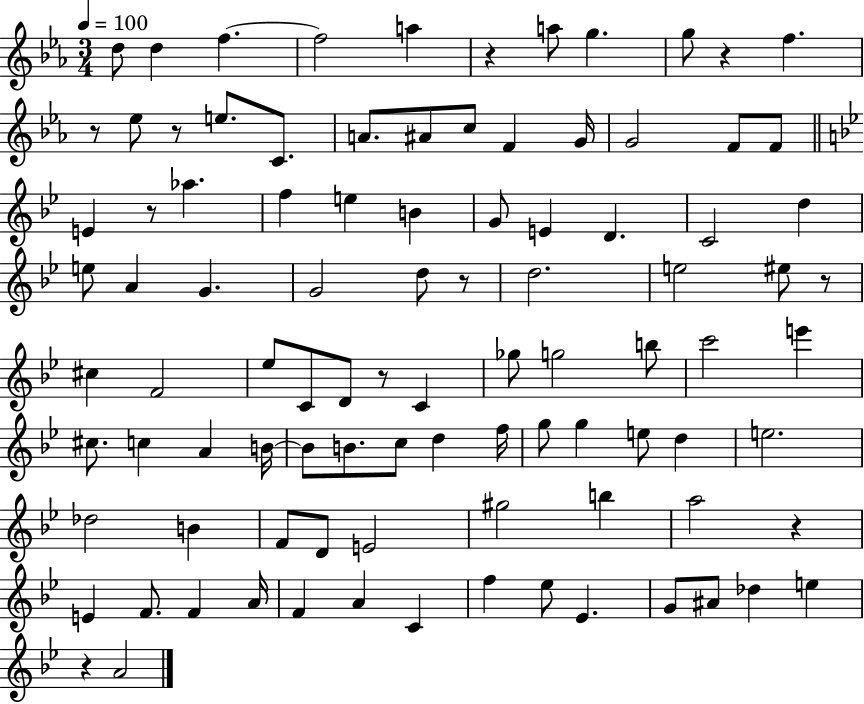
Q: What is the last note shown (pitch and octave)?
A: A4